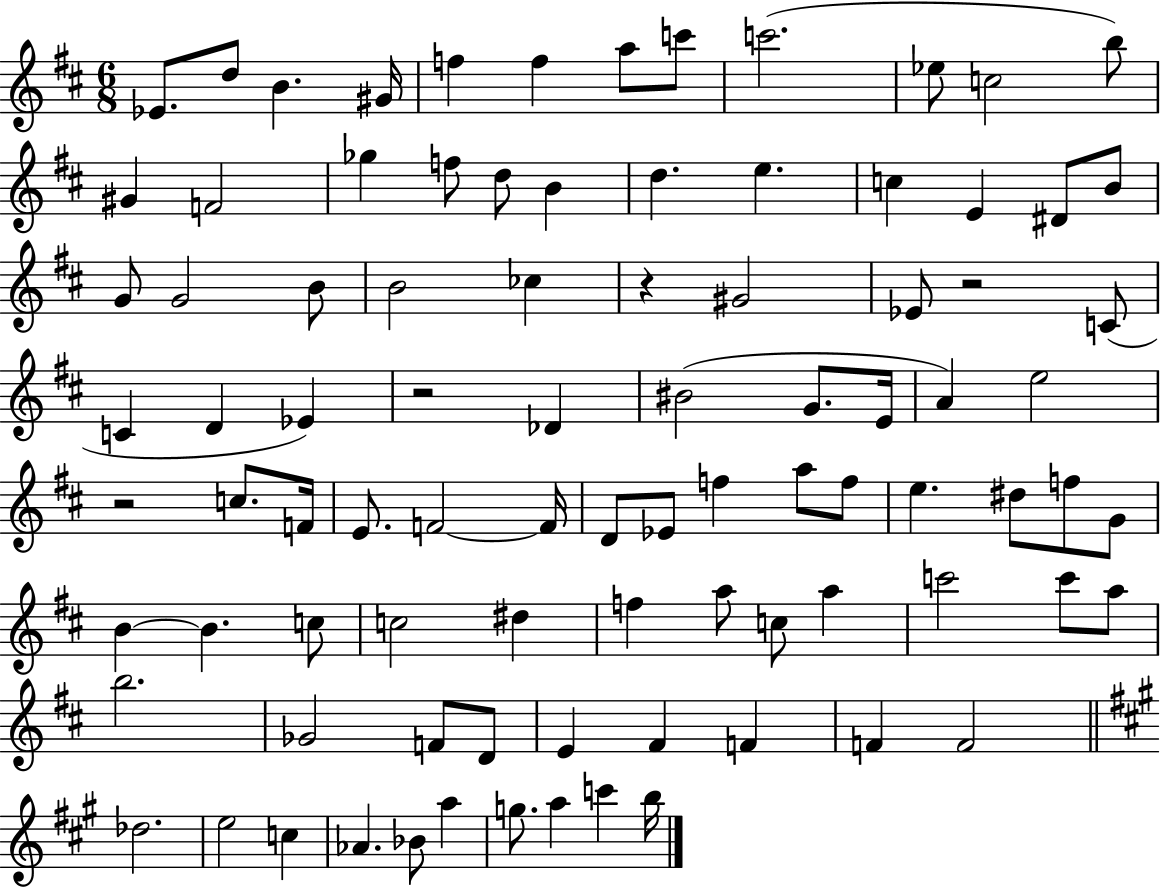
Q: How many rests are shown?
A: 4